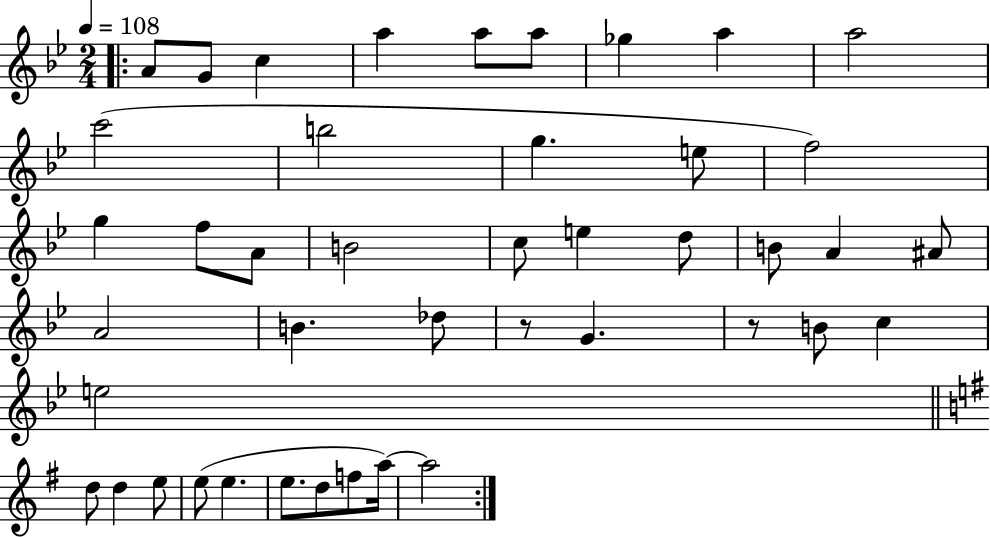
A4/e G4/e C5/q A5/q A5/e A5/e Gb5/q A5/q A5/h C6/h B5/h G5/q. E5/e F5/h G5/q F5/e A4/e B4/h C5/e E5/q D5/e B4/e A4/q A#4/e A4/h B4/q. Db5/e R/e G4/q. R/e B4/e C5/q E5/h D5/e D5/q E5/e E5/e E5/q. E5/e. D5/e F5/e A5/s A5/h